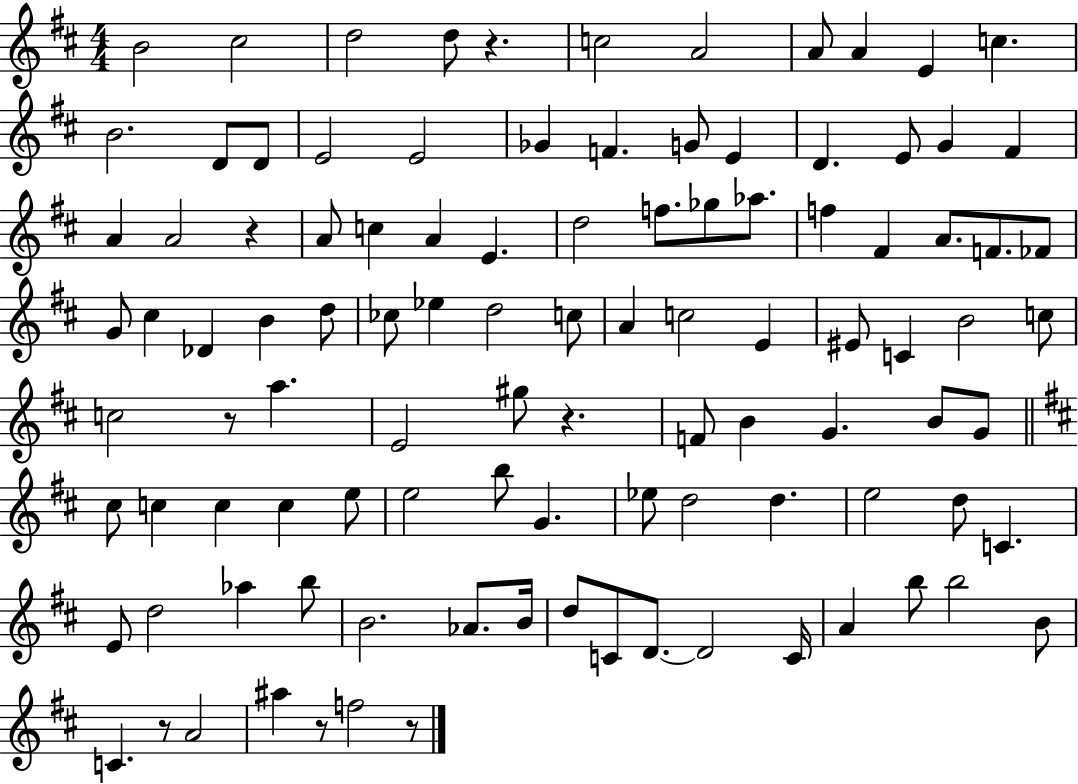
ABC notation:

X:1
T:
M:4/4
L:1/8
K:D
B4 c4 | d4 d z3 | =c4 A4 | A A2 E2 =c3 |
B6 D D | E4 E4 | _G2 =F3 =G E2 | D3 E G2 F2 |
A2 A4 z2 | A =c2 A2 E3 | d4 =f3/2 _g _a3/2 | =f2 ^F2 A3/2 =F3/2 _F |
G c2 _D2 B2 =d | _c _e2 d4 =c | A2 =c4 E2 | ^E =C2 B4 =c |
=c4 z a3 | E4 ^g z3 | =F B2 G3 B G ||
K:D
c =c2 =c2 =c2 e | e4 b G3 | _e d4 d3 | e4 d =C3 |
E d4 _a2 b | B6 _A3/2 B/2 | d =C D3/2- D4 =C/2 | A2 b b4 B |
=C3 z A4 | ^a2 z =f4 z |]